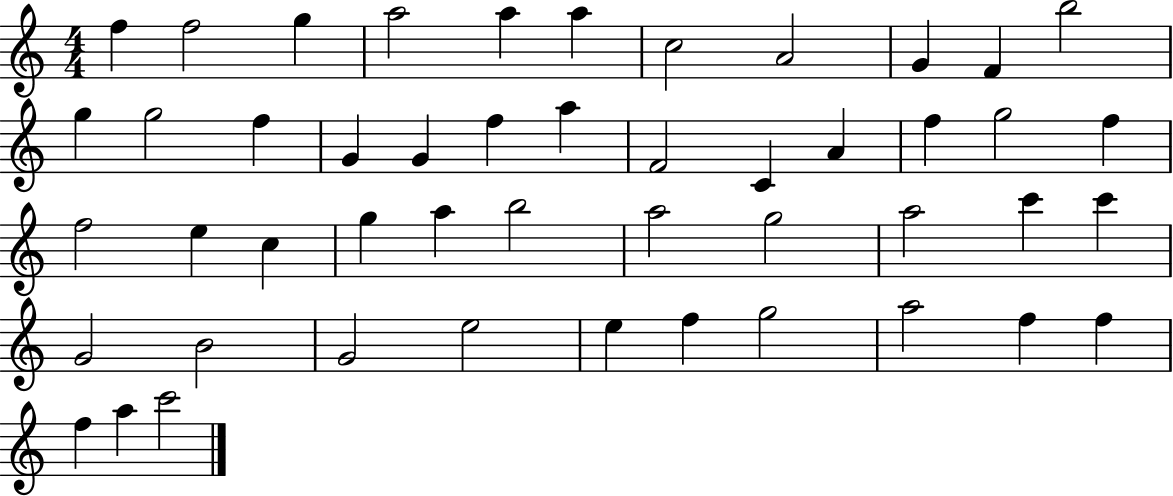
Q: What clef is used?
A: treble